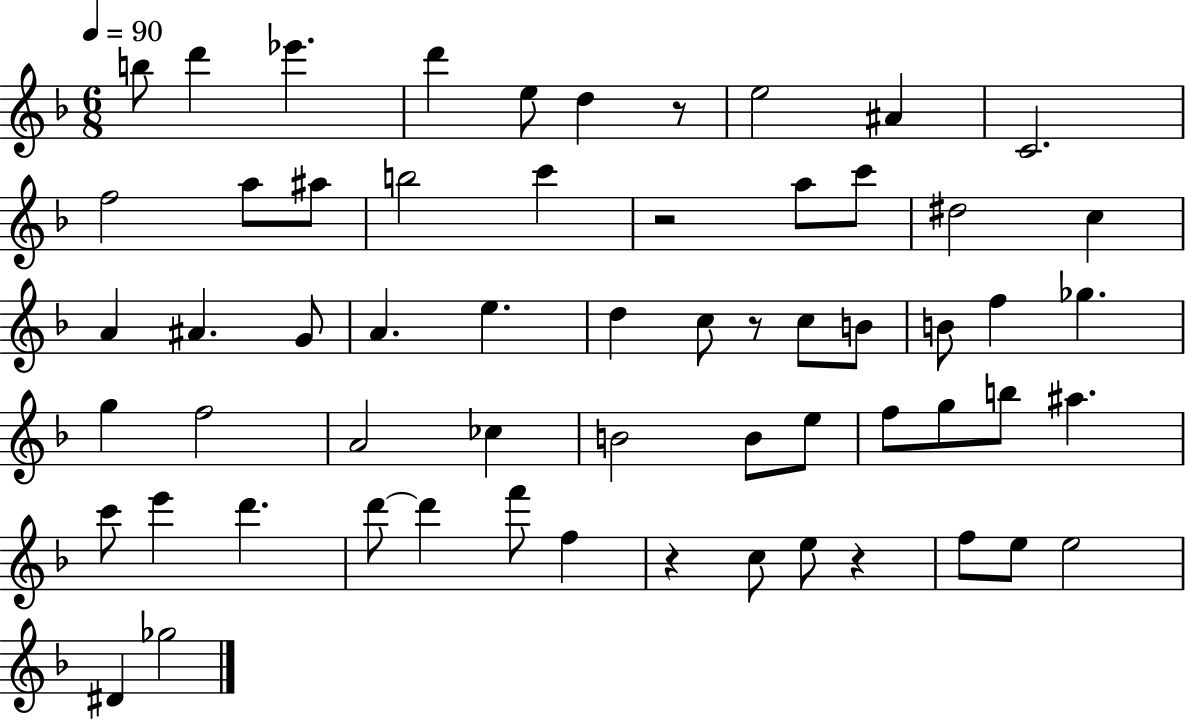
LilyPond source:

{
  \clef treble
  \numericTimeSignature
  \time 6/8
  \key f \major
  \tempo 4 = 90
  b''8 d'''4 ees'''4. | d'''4 e''8 d''4 r8 | e''2 ais'4 | c'2. | \break f''2 a''8 ais''8 | b''2 c'''4 | r2 a''8 c'''8 | dis''2 c''4 | \break a'4 ais'4. g'8 | a'4. e''4. | d''4 c''8 r8 c''8 b'8 | b'8 f''4 ges''4. | \break g''4 f''2 | a'2 ces''4 | b'2 b'8 e''8 | f''8 g''8 b''8 ais''4. | \break c'''8 e'''4 d'''4. | d'''8~ d'''4 f'''8 f''4 | r4 c''8 e''8 r4 | f''8 e''8 e''2 | \break dis'4 ges''2 | \bar "|."
}